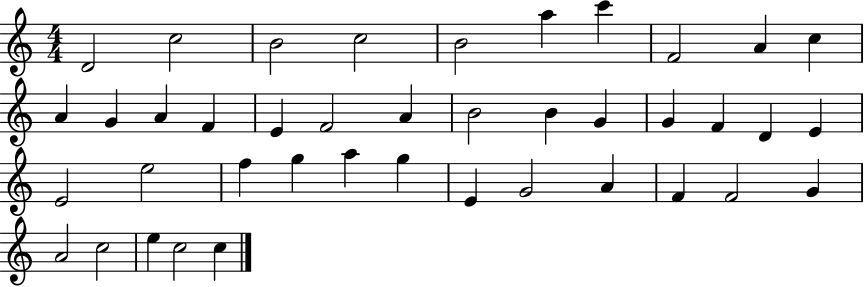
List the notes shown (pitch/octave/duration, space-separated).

D4/h C5/h B4/h C5/h B4/h A5/q C6/q F4/h A4/q C5/q A4/q G4/q A4/q F4/q E4/q F4/h A4/q B4/h B4/q G4/q G4/q F4/q D4/q E4/q E4/h E5/h F5/q G5/q A5/q G5/q E4/q G4/h A4/q F4/q F4/h G4/q A4/h C5/h E5/q C5/h C5/q